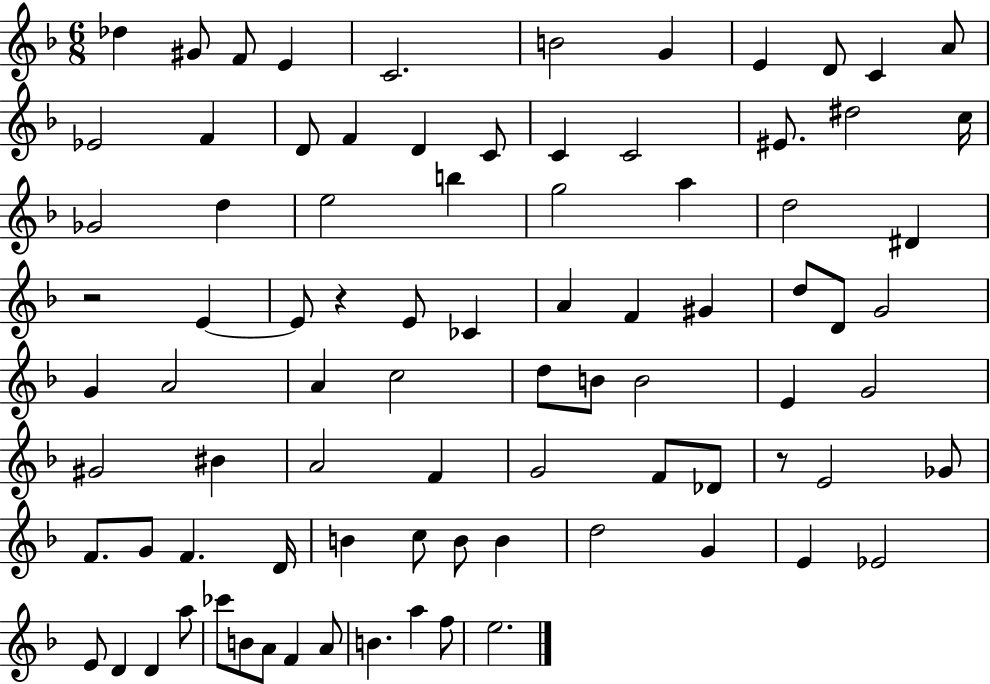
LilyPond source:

{
  \clef treble
  \numericTimeSignature
  \time 6/8
  \key f \major
  des''4 gis'8 f'8 e'4 | c'2. | b'2 g'4 | e'4 d'8 c'4 a'8 | \break ees'2 f'4 | d'8 f'4 d'4 c'8 | c'4 c'2 | eis'8. dis''2 c''16 | \break ges'2 d''4 | e''2 b''4 | g''2 a''4 | d''2 dis'4 | \break r2 e'4~ | e'8 r4 e'8 ces'4 | a'4 f'4 gis'4 | d''8 d'8 g'2 | \break g'4 a'2 | a'4 c''2 | d''8 b'8 b'2 | e'4 g'2 | \break gis'2 bis'4 | a'2 f'4 | g'2 f'8 des'8 | r8 e'2 ges'8 | \break f'8. g'8 f'4. d'16 | b'4 c''8 b'8 b'4 | d''2 g'4 | e'4 ees'2 | \break e'8 d'4 d'4 a''8 | ces'''8 b'8 a'8 f'4 a'8 | b'4. a''4 f''8 | e''2. | \break \bar "|."
}